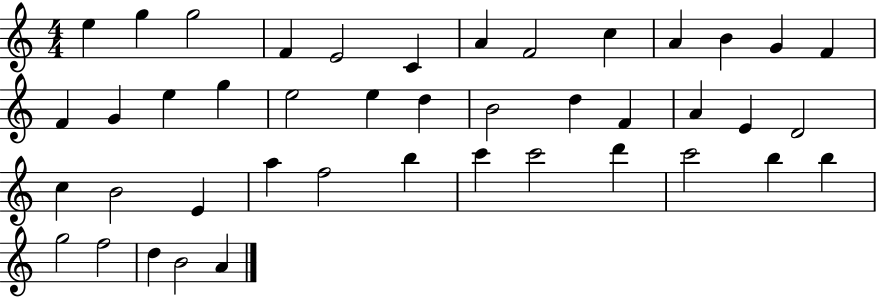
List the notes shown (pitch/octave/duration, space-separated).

E5/q G5/q G5/h F4/q E4/h C4/q A4/q F4/h C5/q A4/q B4/q G4/q F4/q F4/q G4/q E5/q G5/q E5/h E5/q D5/q B4/h D5/q F4/q A4/q E4/q D4/h C5/q B4/h E4/q A5/q F5/h B5/q C6/q C6/h D6/q C6/h B5/q B5/q G5/h F5/h D5/q B4/h A4/q